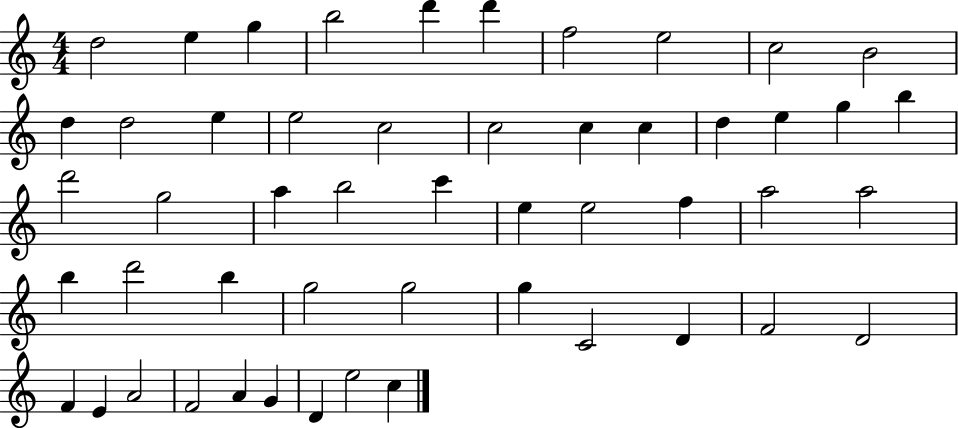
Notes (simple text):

D5/h E5/q G5/q B5/h D6/q D6/q F5/h E5/h C5/h B4/h D5/q D5/h E5/q E5/h C5/h C5/h C5/q C5/q D5/q E5/q G5/q B5/q D6/h G5/h A5/q B5/h C6/q E5/q E5/h F5/q A5/h A5/h B5/q D6/h B5/q G5/h G5/h G5/q C4/h D4/q F4/h D4/h F4/q E4/q A4/h F4/h A4/q G4/q D4/q E5/h C5/q